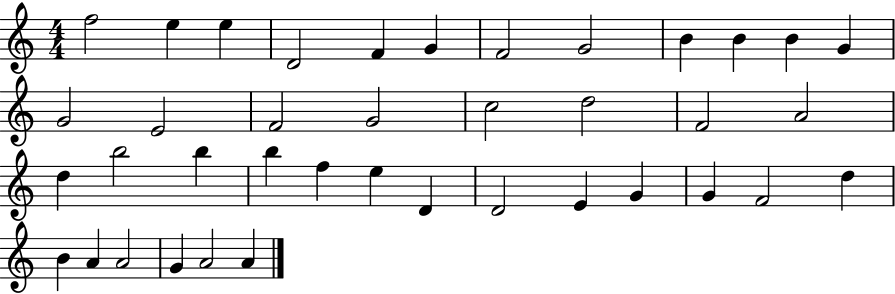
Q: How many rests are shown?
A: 0